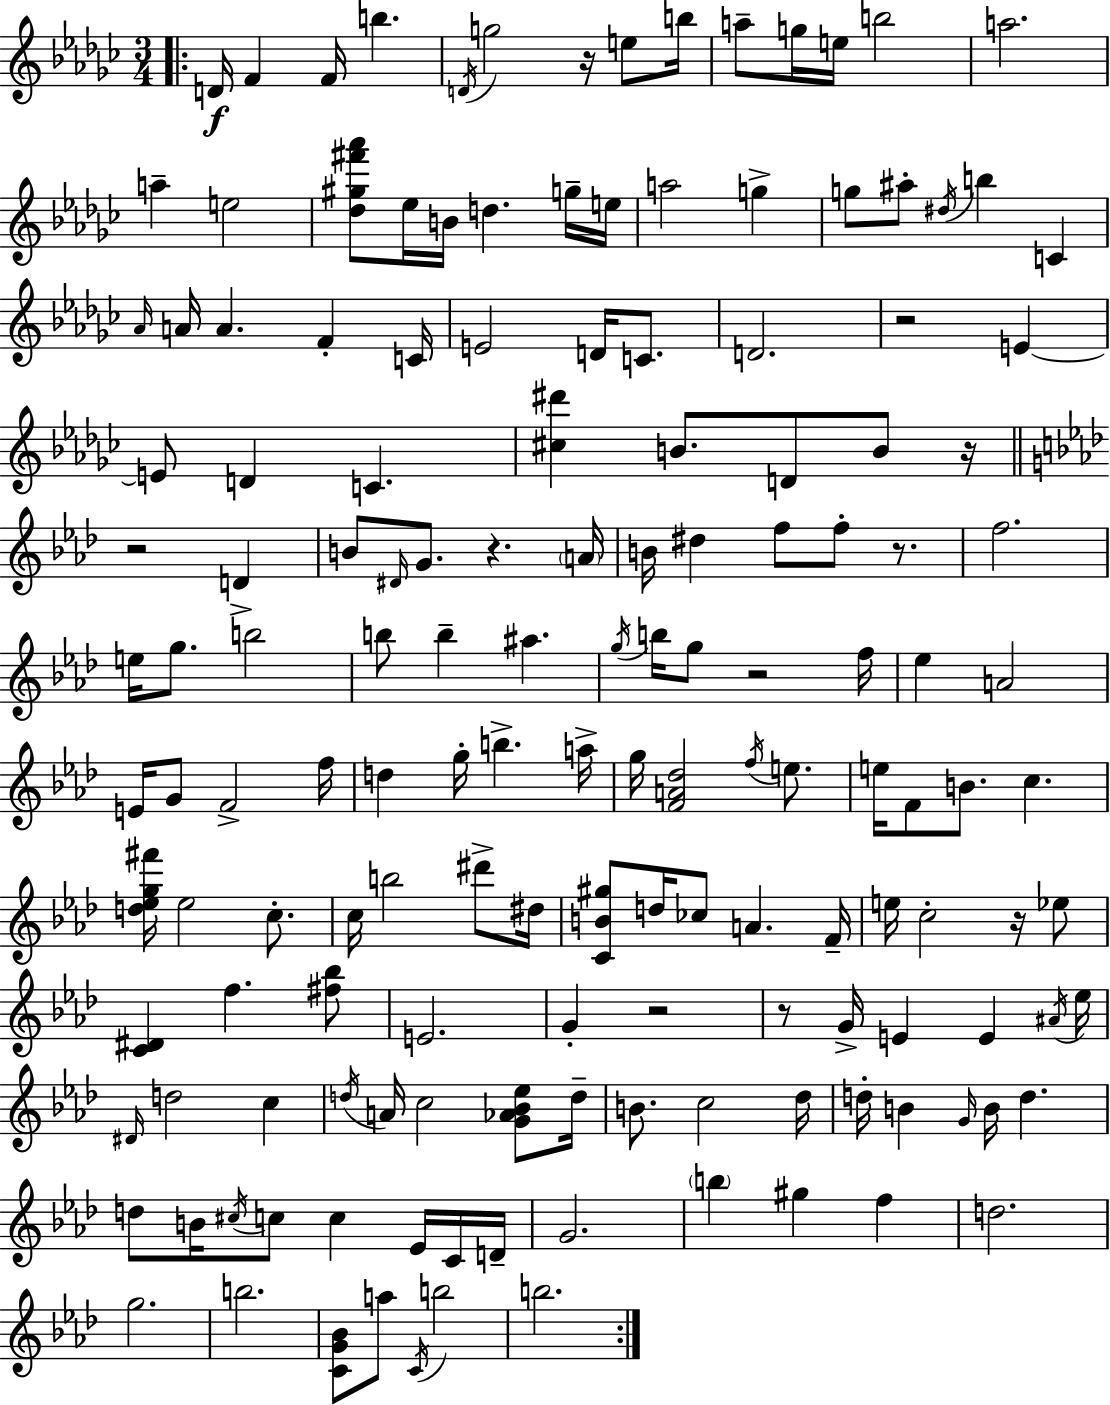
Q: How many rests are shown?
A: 10